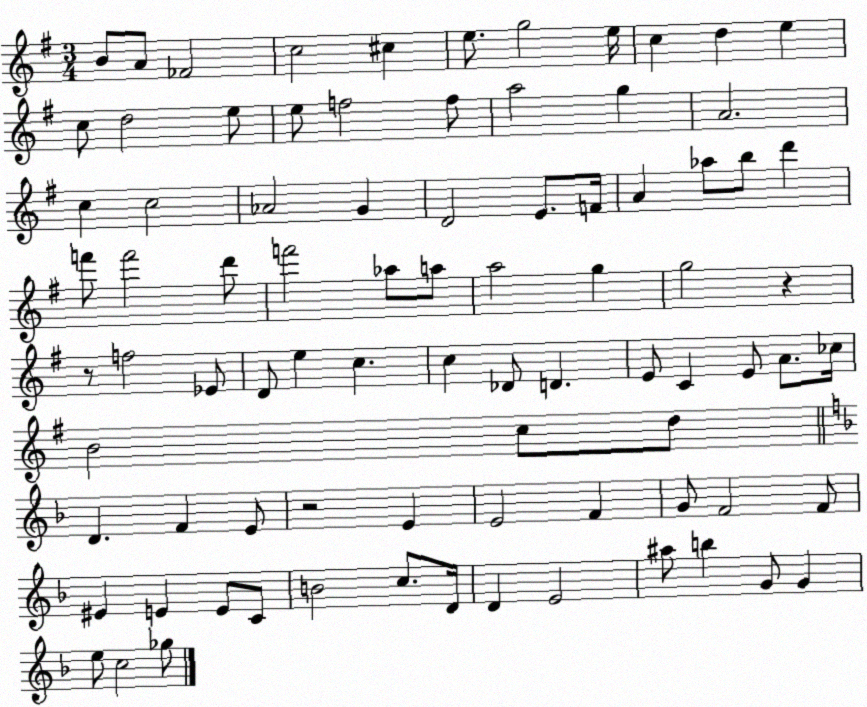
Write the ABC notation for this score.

X:1
T:
M:3/4
L:1/8
K:G
B A _F4 | c4 ^c2 | e3/2 g4 e/2 | c2 d2 e2 |
c d4 e | e =f4 =f | a4 g2 | A6 |
c2 c4 | _A4 G2 | D4 E3/2 =F/2 | A2 _a b d'2 |
=f' =f'4 d' | =f'4 _a =a | a4 g2 | g4 z2 |
z =f4 _E | D e2 c3 | c2 _D =D3 | E C2 E A3/2 _c/2 |
B4 c d ||
K:F
D3 F2 E | z4 E2 | E4 F2 | G F4 F |
^E2 =E2 =E C | =B4 c3/2 D/2 | D2 E4 | ^a =b2 G G2 |
e c4 _g |]